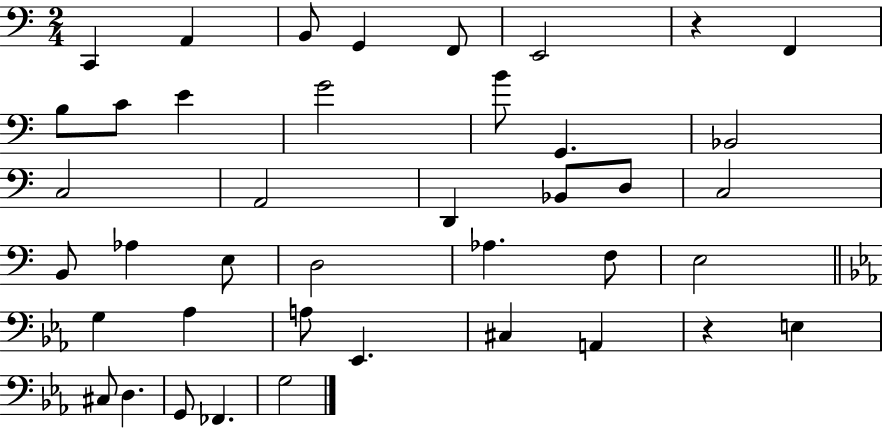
C2/q A2/q B2/e G2/q F2/e E2/h R/q F2/q B3/e C4/e E4/q G4/h B4/e G2/q. Bb2/h C3/h A2/h D2/q Bb2/e D3/e C3/h B2/e Ab3/q E3/e D3/h Ab3/q. F3/e E3/h G3/q Ab3/q A3/e Eb2/q. C#3/q A2/q R/q E3/q C#3/e D3/q. G2/e Fb2/q. G3/h